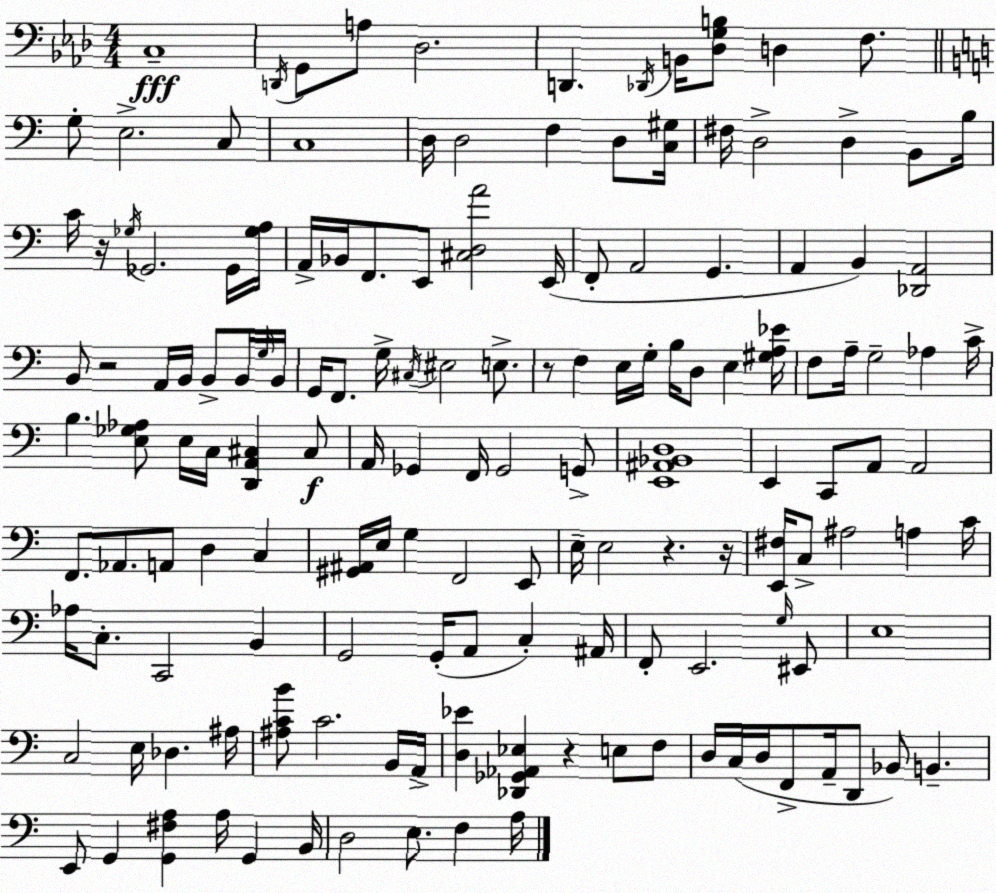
X:1
T:
M:4/4
L:1/8
K:Fm clef=bass
!fff!!tenuto!C,8 | {/=D,,/2} G,, =A, _D,6 | =D,,3 {/_D,,/2} =B,,/2 [_D,G,=B,] =D,2 F,3/2 ||
K:C clef=bass
.G, !accent!E,6 C, | C,8 | D,/2 D,4 F,2 D, [C,^G,]/2 | ^F,/2 !accent!D,4 !accent!D,2 B,, B,/2 |
C/2 z/2 {/_G,/2} _G,,6 _G,,/2 [_G,A,]/2 | !accent!A,,/2 _B,,/2 F,,3/2 E,, [^C,D,A]4 (E,,/2 | .F,, A,,4 G,,3 | A,,2 B,,2) [_D,,A,,]4 |
B,, z4 A,,/2 B,,/2 !accent!B,, B,,/2 {G,/2} B,,/2 | G,,/2 F,,3/2 !accent!G,/2 {/^C,/2} ^E,4 !accent!=E,3/2 | z F,2 E,/2 .G,/2 B,/2 D, E,2 [^G,A,_E]/2 | F, !tenuto!A,/2 !tenuto!G,4 _A,2 !accent!C/2 |
B,3 [E,_G,_A,] E,/2 C,/2 [D,,=A,,^C,]2 !f!^C, | A,,/2 _G,,2 F,,/2 _G,,4 !accent!=G,, | [E,,^A,,_B,,D,]8 | E,,2 C,, A,, A,,4 |
F,,3/2 _A,,3/2 =A,, D,2 C,2 | [^G,,^A,,]/2 E,/2 =G,2 F,,4 E,, | !tenuto!E,/2 E,4 z3 z/2 | [E,,^F,]/2 !accent!C, ^A,4 =A,2 C/2 |
_A,/2 .C,3/2 C,,4 B,,2 | G,,4 (.G,,/2 A,, .C,2) ^A,,/2 | .F,, E,,6 {G,/2} ^E,, | E,8 |
C,4 E,/2 _D,3 ^A,/2 | [^A,CB] C6 B,,/2 !accent!=A,,/2 | [D,_E]2 [_D,,_G,,_A,,_E,]2 z2 =E, F, | D,/2 (C,/2 D,/2 !accent!F,, !tenuto!A,,/2 D,, _B,,) !tenuto!=B,,3 |
E,, G,,2 [G,,^F,A,]2 A,/2 G,,2 B,,/2 | D,4 E,3/2 F,2 A,/2 |]